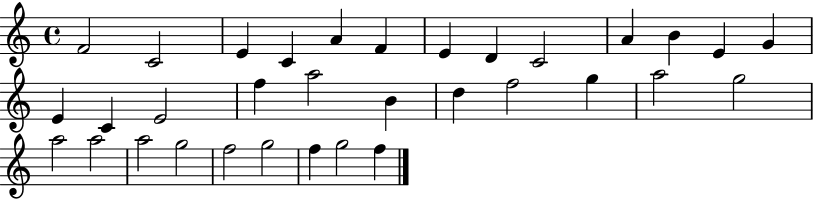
F4/h C4/h E4/q C4/q A4/q F4/q E4/q D4/q C4/h A4/q B4/q E4/q G4/q E4/q C4/q E4/h F5/q A5/h B4/q D5/q F5/h G5/q A5/h G5/h A5/h A5/h A5/h G5/h F5/h G5/h F5/q G5/h F5/q